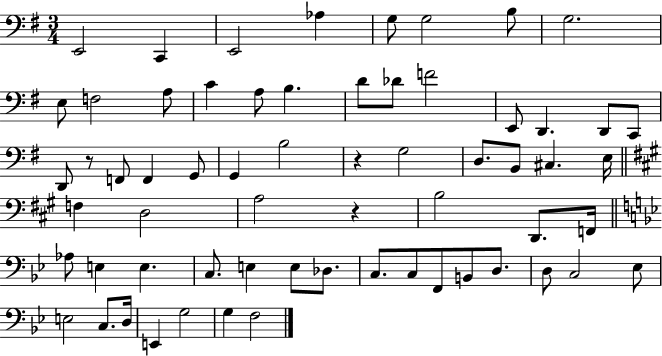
X:1
T:
M:3/4
L:1/8
K:G clef=bass
E,,4 C,,2 | E,,4 _A,2 | G, G,4 B, | G,6 |
E, =F,4 A, | C2 A, B,3 | D _D =F4 | E,, D,,3 D,, C,, |
D,, z =F,, =F,,2 G,, | G,,2 B,4 | z2 G,4 | D,3/2 B,, ^C,3 E,/2 ||
K:A clef=bass
=F,2 D,4 | A,4 z2 | B,4 D,,3/2 =F,,/2 ||
K:Gm clef=bass
_A, =E,2 =E,3 | C,3/2 =E,2 =E, _D,3/2 | C,3/2 C, F,, =B,, D,3/2 | D, C,4 E, |
=E,4 C,3/2 D,/2 | =E,,2 G,4 | G,2 F,4 |]